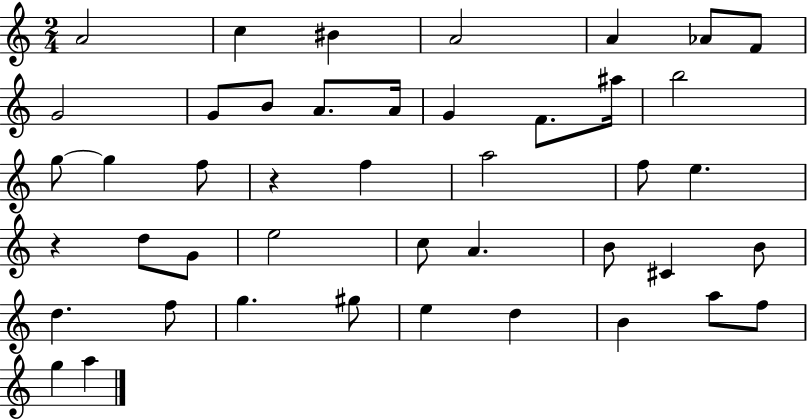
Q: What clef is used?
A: treble